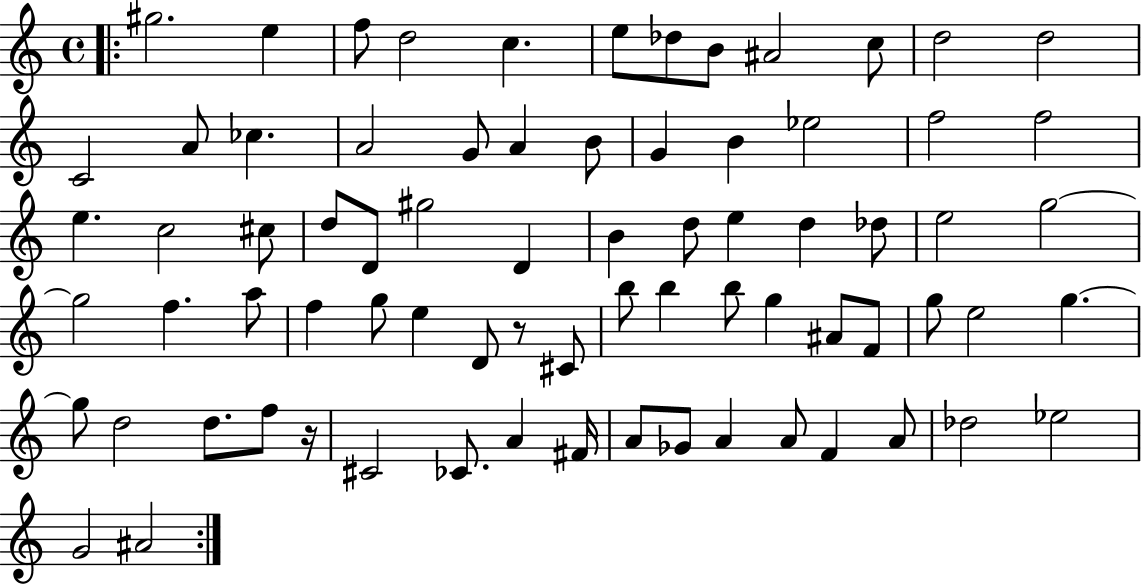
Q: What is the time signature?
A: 4/4